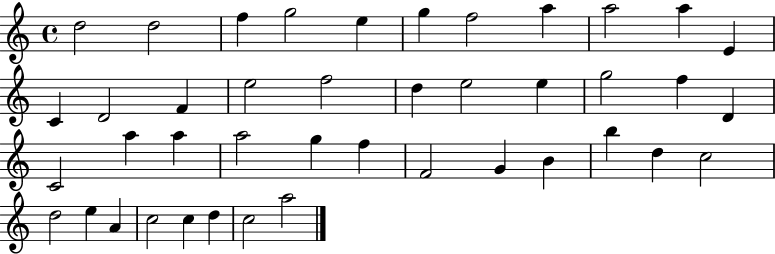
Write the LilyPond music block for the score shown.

{
  \clef treble
  \time 4/4
  \defaultTimeSignature
  \key c \major
  d''2 d''2 | f''4 g''2 e''4 | g''4 f''2 a''4 | a''2 a''4 e'4 | \break c'4 d'2 f'4 | e''2 f''2 | d''4 e''2 e''4 | g''2 f''4 d'4 | \break c'2 a''4 a''4 | a''2 g''4 f''4 | f'2 g'4 b'4 | b''4 d''4 c''2 | \break d''2 e''4 a'4 | c''2 c''4 d''4 | c''2 a''2 | \bar "|."
}